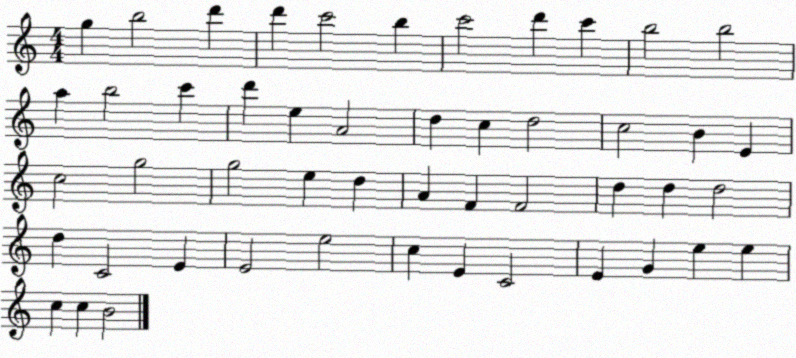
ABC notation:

X:1
T:
M:4/4
L:1/8
K:C
g2 b4 d'2 | d'2 c'4 b2 | c'4 d'2 c'2 | b4 b4 |
a2 b4 c'2 | d'2 e2 A4 | d2 c2 d4 | c4 B2 E2 |
c4 g4 | g4 e2 d2 | A2 F2 F4 | d2 d2 d4 |
d2 C4 E2 | E4 e4 | c2 E2 C4 | E2 G2 e2 e2 |
c2 c2 B4 |]